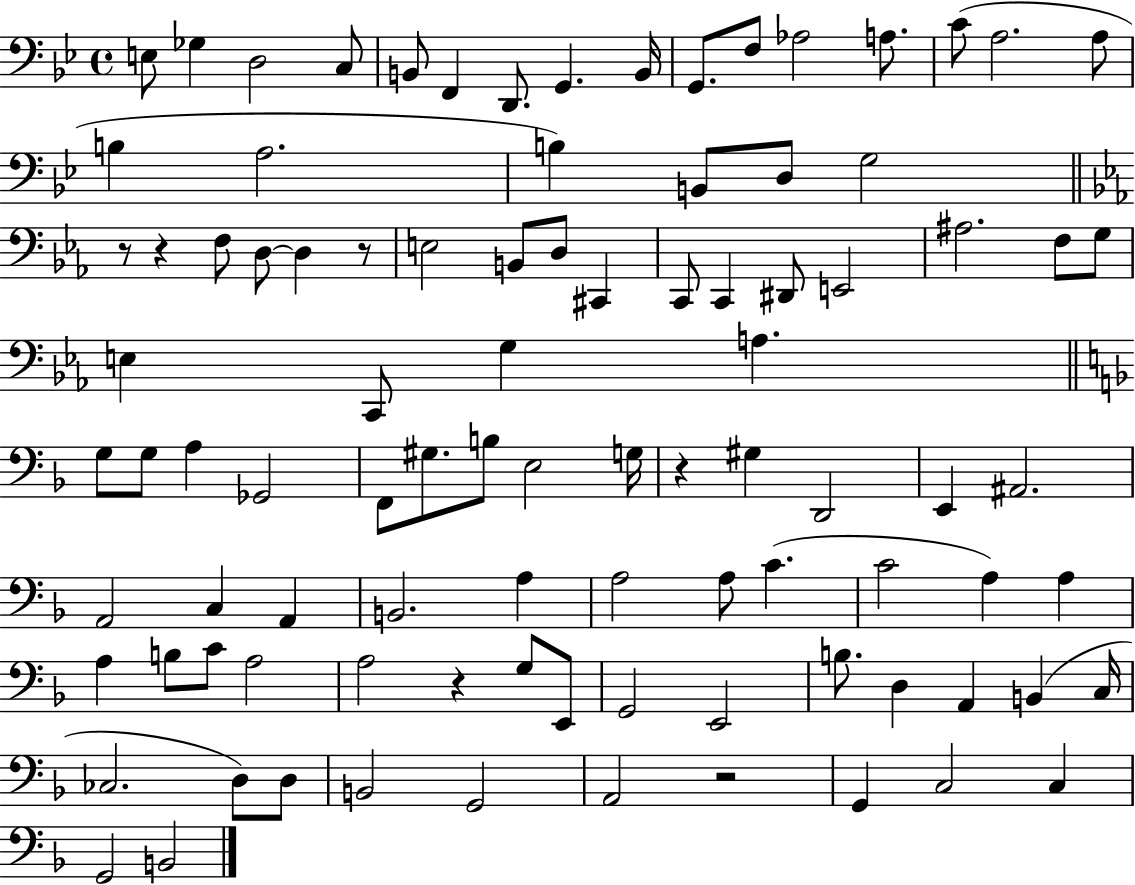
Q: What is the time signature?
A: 4/4